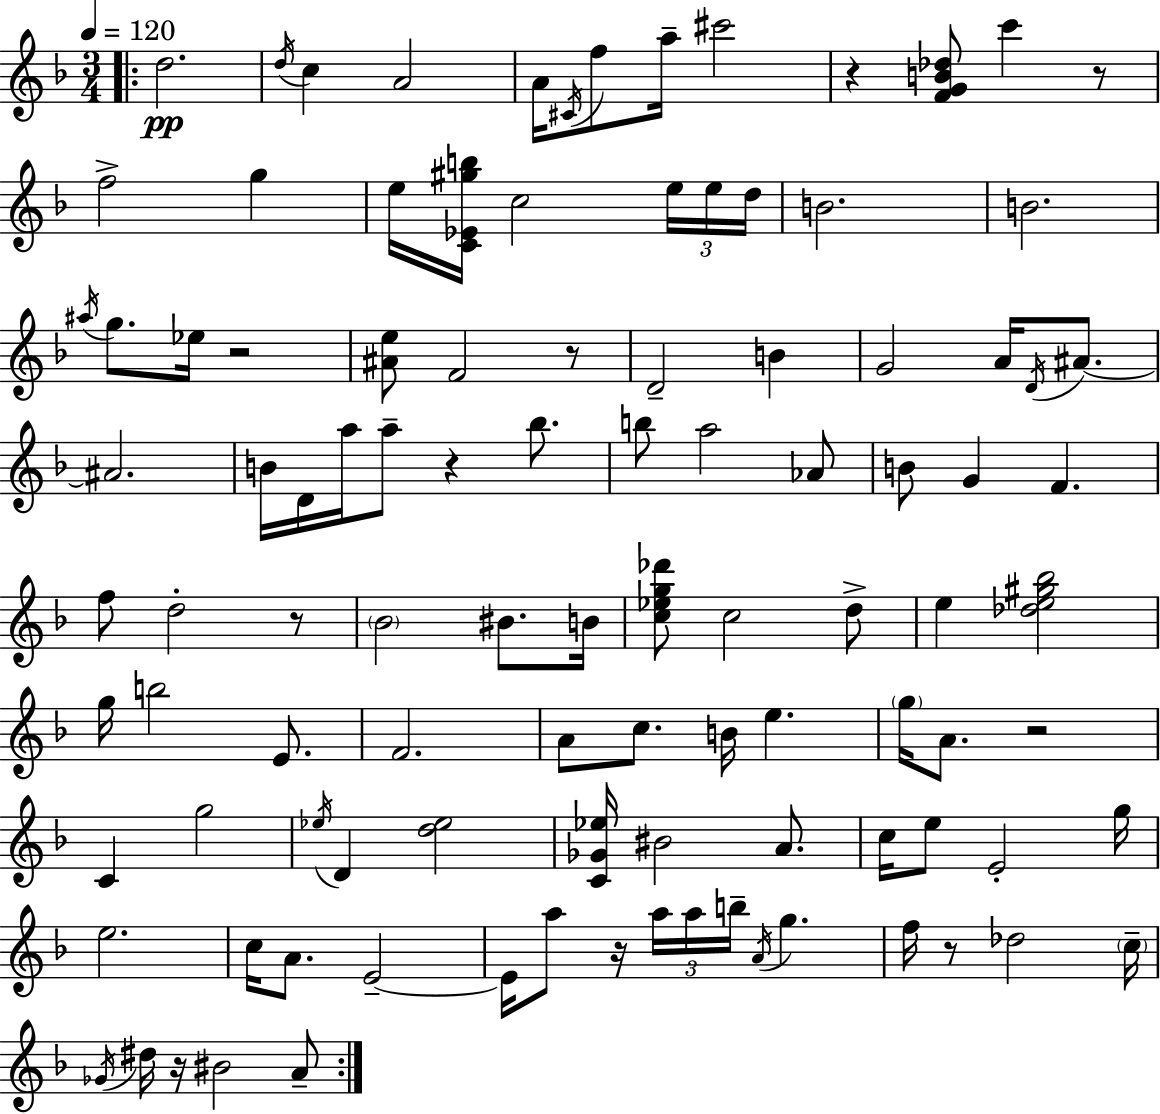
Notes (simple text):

D5/h. {D5/s} C5/q A4/h A4/s {C#4/s} F5/e A5/s C#6/h R/q [F4,G4,B4,Db5]/e C6/q R/e F5/h G5/q E5/s [C4,Eb4,G#5,B5]/s C5/h 3(E5/s E5/s D5/s) B4/h. B4/h. {A#5/s} G5/e. Eb5/s R/h [A#4,E5]/e F4/h R/e D4/h B4/q G4/h A4/s {D4/s} A#4/e. A#4/h. B4/s D4/s A5/s A5/e R/q Bb5/e. B5/e A5/h Ab4/e B4/e G4/q F4/q. F5/e D5/h R/e Bb4/h B#4/e. B4/s [C5,Eb5,G5,Db6]/e C5/h D5/e E5/q [Db5,E5,G#5,Bb5]/h G5/s B5/h E4/e. F4/h. A4/e C5/e. B4/s E5/q. G5/s A4/e. R/h C4/q G5/h {Eb5/s} D4/q [D5,Eb5]/h [C4,Gb4,Eb5]/s B#4/h A4/e. C5/s E5/e E4/h G5/s E5/h. C5/s A4/e. E4/h E4/s A5/e R/s 3(A5/s A5/s B5/s) {A4/s} G5/q. F5/s R/e Db5/h C5/s {Gb4/s} D#5/s R/s B#4/h A4/e